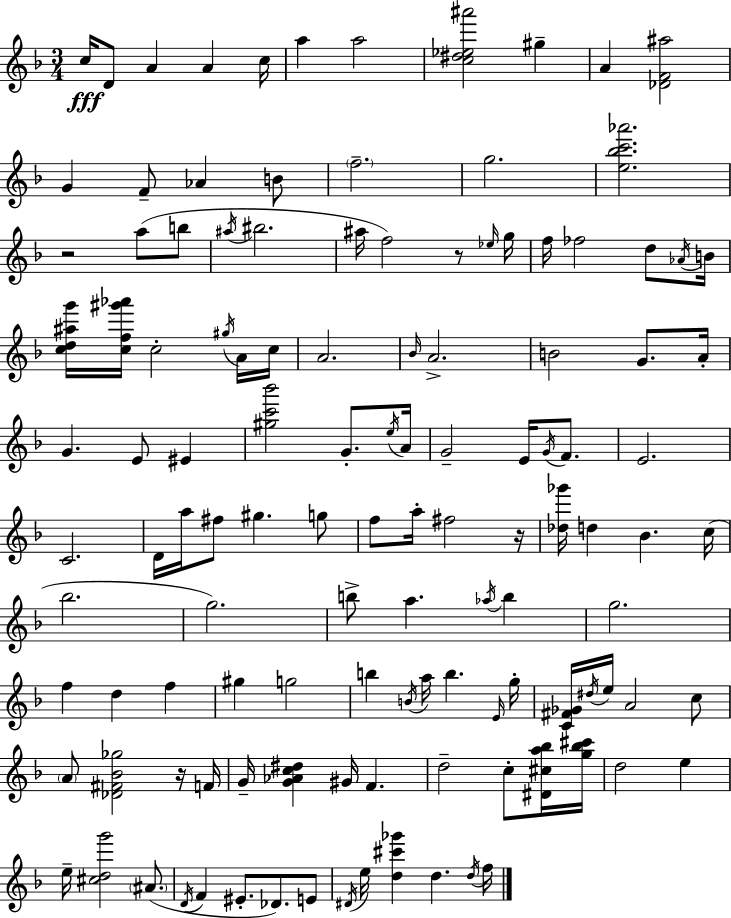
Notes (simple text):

C5/s D4/e A4/q A4/q C5/s A5/q A5/h [C5,D#5,Eb5,A#6]/h G#5/q A4/q [Db4,F4,A#5]/h G4/q F4/e Ab4/q B4/e F5/h. G5/h. [E5,Bb5,C6,Ab6]/h. R/h A5/e B5/e {A#5/s} B#5/h. A#5/s F5/h R/e {Eb5/s} G5/s F5/s Fb5/h D5/e {Ab4/s} B4/s [C5,D5,A#5,G6]/s [C5,F5,G#6,Ab6]/s C5/h {G#5/s} A4/s C5/s A4/h. {Bb4/s} A4/h. B4/h G4/e. A4/s G4/q. E4/e E#4/q [G#5,C6,Bb6]/h G4/e. {E5/s} A4/s G4/h E4/s {G4/s} F4/e. E4/h. C4/h. D4/s A5/s F#5/e G#5/q. G5/e F5/e A5/s F#5/h R/s [Db5,Gb6]/s D5/q Bb4/q. C5/s Bb5/h. G5/h. B5/e A5/q. {Ab5/s} B5/q G5/h. F5/q D5/q F5/q G#5/q G5/h B5/q {B4/s} A5/s B5/q. {E4/s} G5/s [C4,F#4,Gb4]/s {D#5/s} E5/s A4/h C5/e A4/e [Db4,F#4,Bb4,Gb5]/h R/s F4/s G4/s [G4,Ab4,C5,D#5]/q G#4/s F4/q. D5/h C5/e [D#4,C#5,A5,Bb5]/s [G5,Bb5,C#6]/s D5/h E5/q E5/s [C#5,D5,G6]/h A#4/e. {D4/s} F4/q E#4/e. Db4/e. E4/e {D#4/s} E5/s [D5,C#6,Gb6]/q D5/q. {D5/s} F5/s